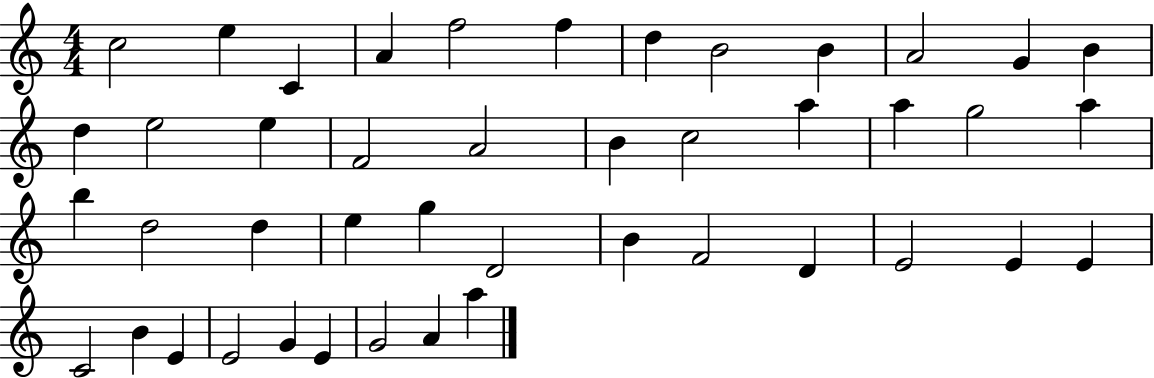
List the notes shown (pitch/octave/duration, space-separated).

C5/h E5/q C4/q A4/q F5/h F5/q D5/q B4/h B4/q A4/h G4/q B4/q D5/q E5/h E5/q F4/h A4/h B4/q C5/h A5/q A5/q G5/h A5/q B5/q D5/h D5/q E5/q G5/q D4/h B4/q F4/h D4/q E4/h E4/q E4/q C4/h B4/q E4/q E4/h G4/q E4/q G4/h A4/q A5/q